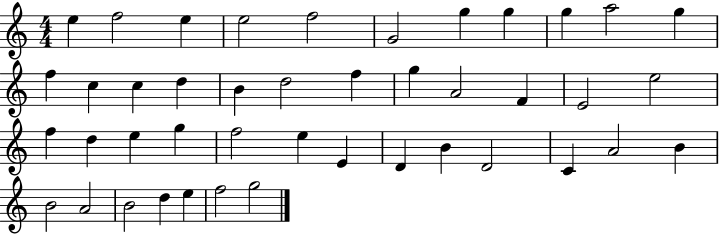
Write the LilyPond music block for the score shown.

{
  \clef treble
  \numericTimeSignature
  \time 4/4
  \key c \major
  e''4 f''2 e''4 | e''2 f''2 | g'2 g''4 g''4 | g''4 a''2 g''4 | \break f''4 c''4 c''4 d''4 | b'4 d''2 f''4 | g''4 a'2 f'4 | e'2 e''2 | \break f''4 d''4 e''4 g''4 | f''2 e''4 e'4 | d'4 b'4 d'2 | c'4 a'2 b'4 | \break b'2 a'2 | b'2 d''4 e''4 | f''2 g''2 | \bar "|."
}